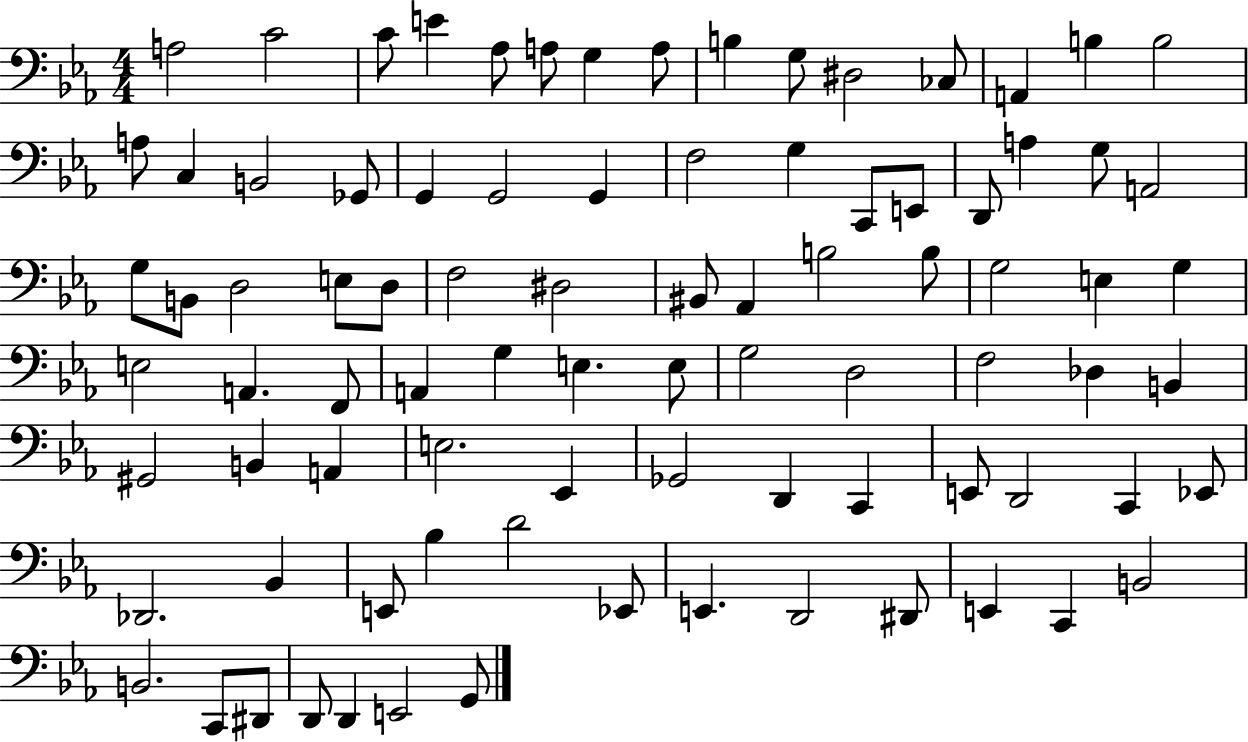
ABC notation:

X:1
T:
M:4/4
L:1/8
K:Eb clef=bass
=A,4 C4 | C =E2 A, =A, G,2 =A, | =B,2 G, ^D,4 _C, | =A,,2 =B,2 =B,4 |
=A, C,2 =B,,4 _G,, | G,,2 G,,4 G,,2 | F,4 G,2 C,, =E,, | D,, =A,2 G, =A,,4 |
G, =B,, D,4 =E, D, | F,4 ^D,4 | ^B,, A,,2 =B,4 =B, | G,4 =E,2 G,2 |
=E,4 =A,,3 F,, | =A,,2 G,2 =E,3 =E, | G,4 D,4 | F,4 _D,2 =B,,2 |
^G,,4 =B,,2 =A,,2 | =E,6 _E,,2 | _G,,4 D,,2 C,,2 | =E,, D,,4 C,,2 _E,, |
_D,,6 B,,2 | =E,, B,2 D4 _E,, | =E,,3 D,,4 ^D,, | =E,,2 C,,2 =B,,4 |
=B,,6 C,, ^D,, | D,, D,,2 =E,,4 G,, |]